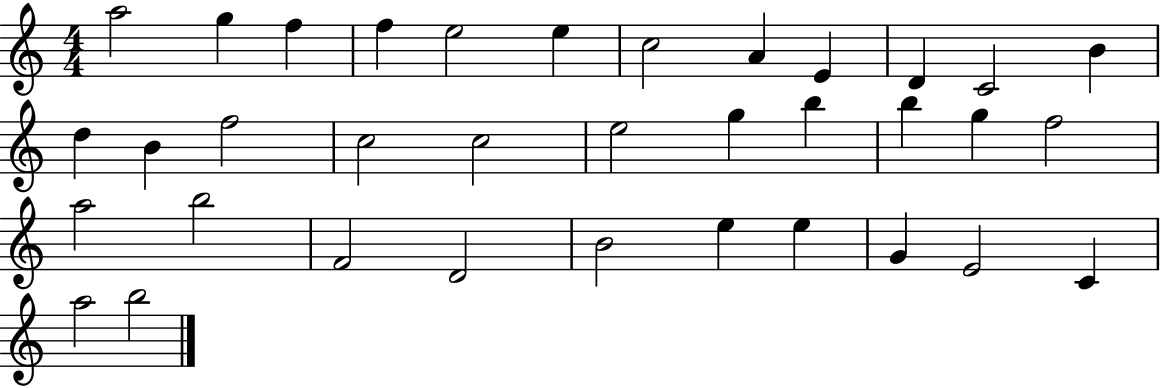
X:1
T:
M:4/4
L:1/8
K:C
a4 g2 f2 | f2 e4 e2 | c4 A2 E2 | D2 C4 B2 |
d2 B2 f4 | c4 c4 | e4 g2 b2 | b2 g2 f4 |
a4 b4 | F4 D4 | B4 e2 e2 | G2 E4 C2 |
a4 b4 |]